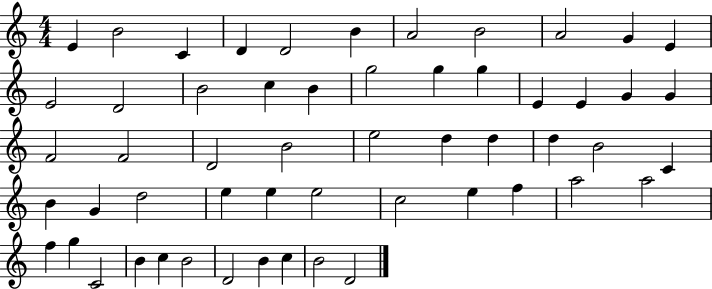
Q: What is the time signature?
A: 4/4